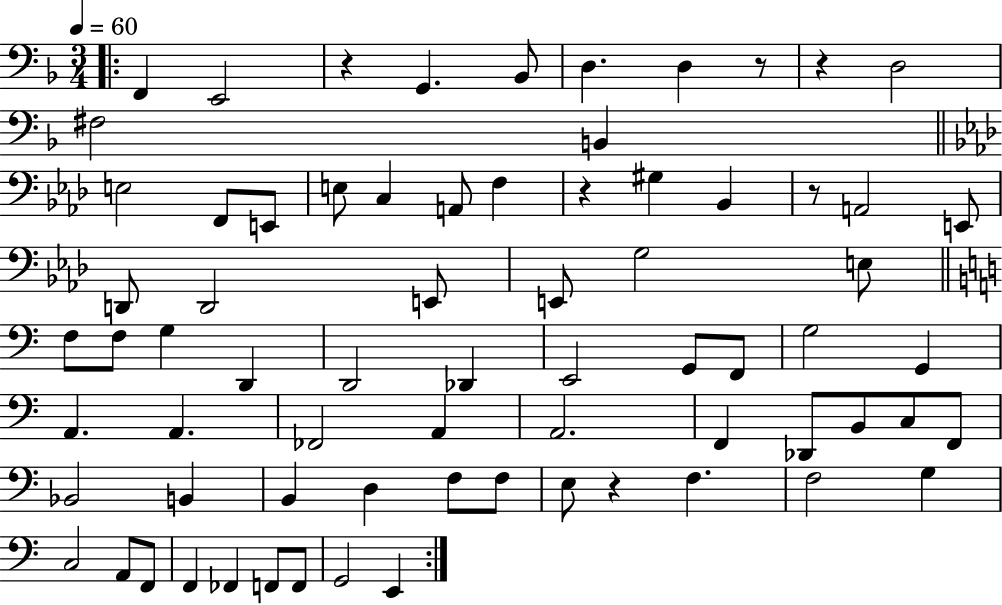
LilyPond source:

{
  \clef bass
  \numericTimeSignature
  \time 3/4
  \key f \major
  \tempo 4 = 60
  \repeat volta 2 { \bar ".|:" f,4 e,2 | r4 g,4. bes,8 | d4. d4 r8 | r4 d2 | \break fis2 b,4 | \bar "||" \break \key f \minor e2 f,8 e,8 | e8 c4 a,8 f4 | r4 gis4 bes,4 | r8 a,2 e,8 | \break d,8 d,2 e,8 | e,8 g2 e8 | \bar "||" \break \key a \minor f8 f8 g4 d,4 | d,2 des,4 | e,2 g,8 f,8 | g2 g,4 | \break a,4. a,4. | fes,2 a,4 | a,2. | f,4 des,8 b,8 c8 f,8 | \break bes,2 b,4 | b,4 d4 f8 f8 | e8 r4 f4. | f2 g4 | \break c2 a,8 f,8 | f,4 fes,4 f,8 f,8 | g,2 e,4 | }
}